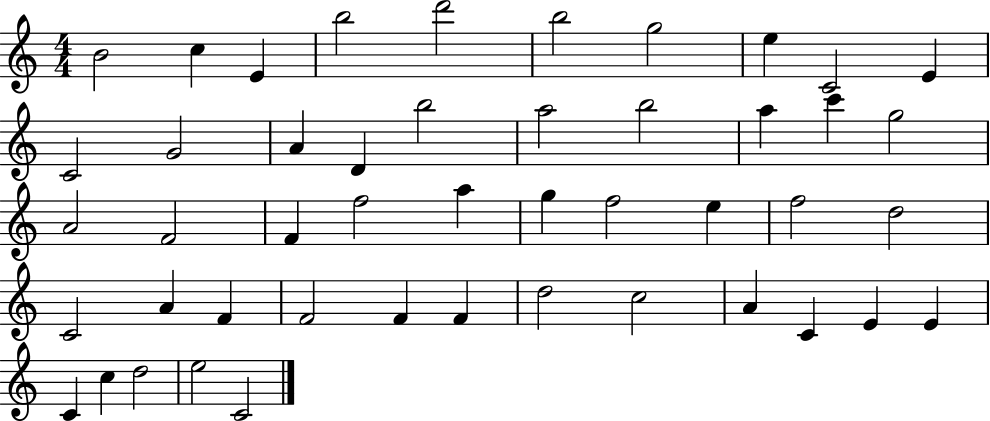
B4/h C5/q E4/q B5/h D6/h B5/h G5/h E5/q C4/h E4/q C4/h G4/h A4/q D4/q B5/h A5/h B5/h A5/q C6/q G5/h A4/h F4/h F4/q F5/h A5/q G5/q F5/h E5/q F5/h D5/h C4/h A4/q F4/q F4/h F4/q F4/q D5/h C5/h A4/q C4/q E4/q E4/q C4/q C5/q D5/h E5/h C4/h